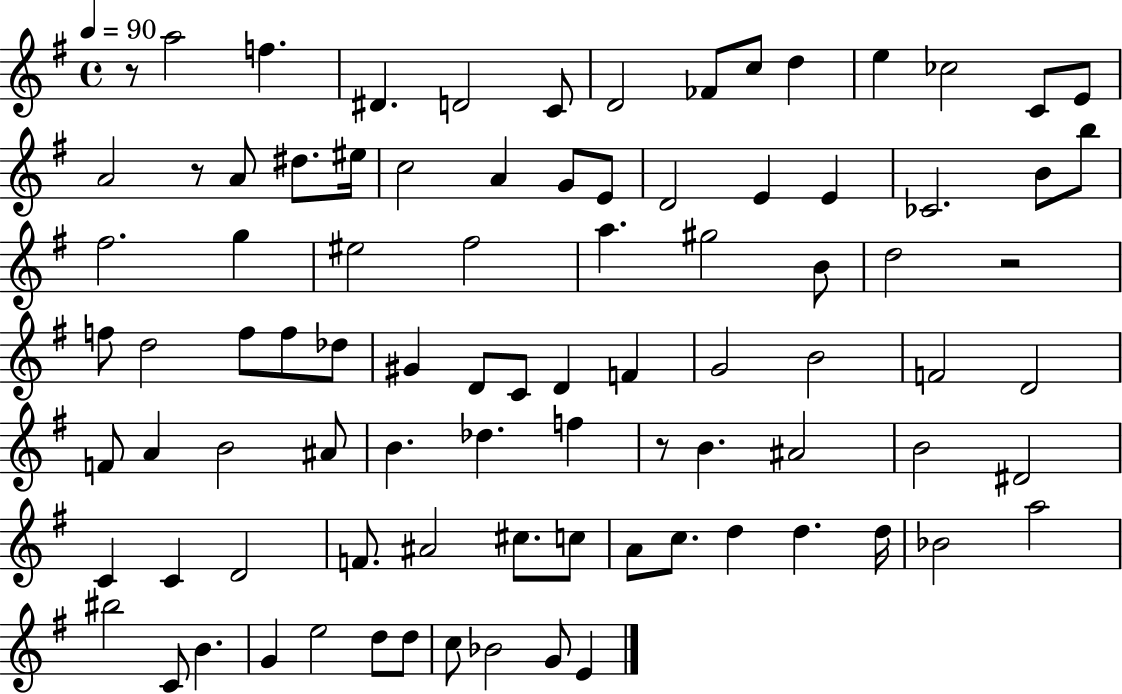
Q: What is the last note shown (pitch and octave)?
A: E4